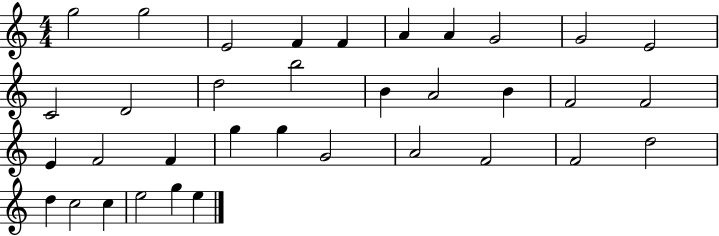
X:1
T:
M:4/4
L:1/8
K:C
g4 g4 | E4 F2 F2 | A2 A2 G4 | G4 E4 |
C4 D4 | d4 b4 | B2 A4 B2 | F4 F4 |
E2 F4 F2 | g2 g2 G4 | A4 F4 | F4 d4 |
d2 c4 c2 | e4 g2 e2 |]